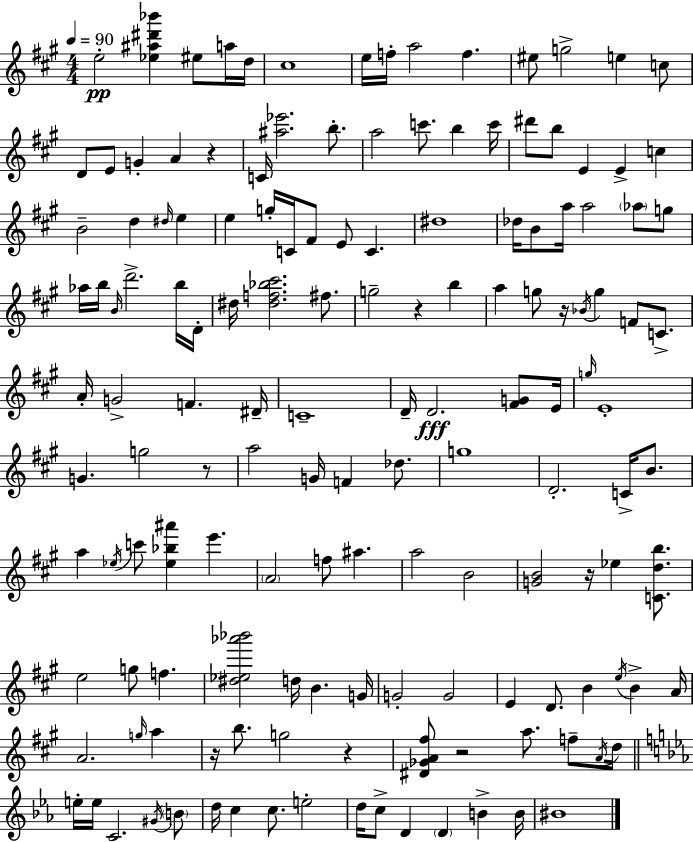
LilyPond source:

{
  \clef treble
  \numericTimeSignature
  \time 4/4
  \key a \major
  \tempo 4 = 90
  e''2-.\pp <ees'' ais'' dis''' bes'''>4 eis''8 a''16 d''16 | cis''1 | e''16 f''16-. a''2 f''4. | eis''8 g''2-> e''4 c''8 | \break d'8 e'8 g'4-. a'4 r4 | c'16 <ais'' ees'''>2. b''8.-. | a''2 c'''8. b''4 c'''16 | dis'''8 b''8 e'4 e'4-> c''4 | \break b'2-- d''4 \grace { dis''16 } e''4 | e''4 g''16-. c'16 fis'8 e'8 c'4. | dis''1 | des''16 b'8 a''16 a''2 \parenthesize aes''8 g''8 | \break aes''16 b''16 \grace { b'16 } d'''2.-> b''16 d'16-. | dis''16 <dis'' f'' bes'' cis'''>2. fis''8. | g''2-- r4 b''4 | a''4 g''8 r16 \acciaccatura { bes'16 } g''4 f'8 c'8.-> | \break a'16-. g'2-> f'4. dis'16-- | c'1-- | d'16-- d'2.\fff <fis' g'>8 e'16 | \grace { g''16 } e'1-. | \break g'4. g''2 r8 | a''2 g'16 f'4 des''8. | g''1 | d'2.-. c'16-> b'8. | \break a''4 \acciaccatura { ees''16 } c'''8 <ees'' bes'' ais'''>4 e'''4. | \parenthesize a'2 f''8 ais''4. | a''2 b'2 | <g' b'>2 r16 ees''4 <c' d'' b''>8. | \break e''2 g''8 f''4. | <dis'' ees'' aes''' bes'''>2 d''16 b'4. g'16 | g'2-. g'2 | e'4 d'8. b'4 \acciaccatura { e''16 } b'4-> a'16 | \break a'2. \grace { g''16 } a''4 | r16 b''8. g''2 r4 | <dis' ges' a' fis''>8 r2 a''8. f''8-- \acciaccatura { a'16 } d''16 | \bar "||" \break \key ees \major e''16-. e''16 c'2. \acciaccatura { gis'16 } \parenthesize b'8 | d''16 c''4 c''8. e''2-. | d''16 c''8-> d'4 \parenthesize d'4 b'4-> b'16 | bis'1 | \break \bar "|."
}